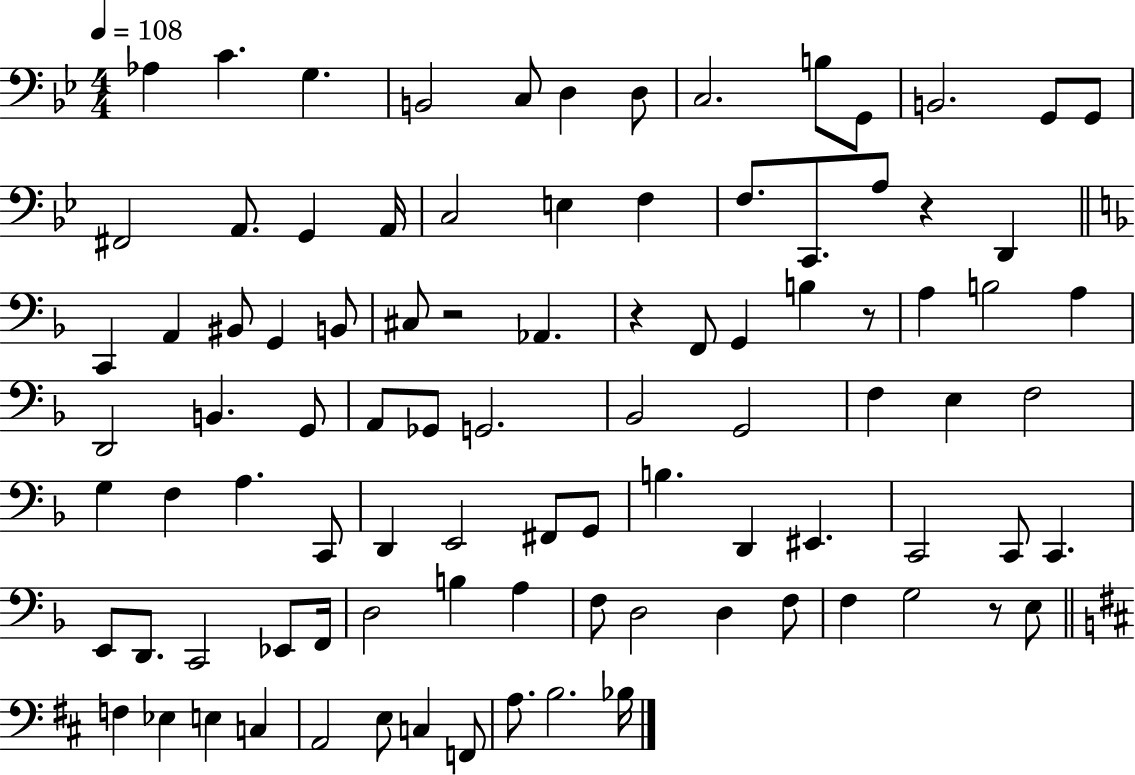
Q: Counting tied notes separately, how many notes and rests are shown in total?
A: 93